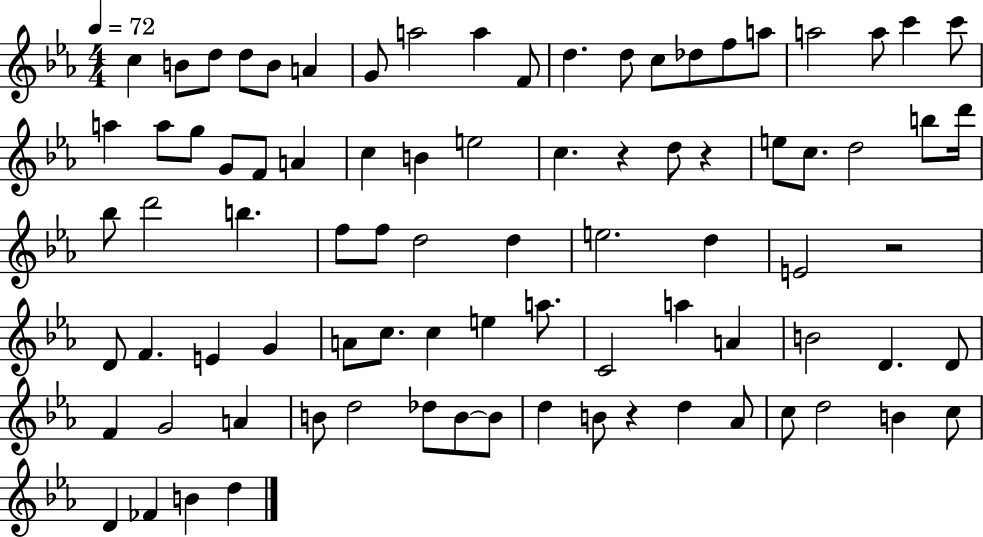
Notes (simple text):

C5/q B4/e D5/e D5/e B4/e A4/q G4/e A5/h A5/q F4/e D5/q. D5/e C5/e Db5/e F5/e A5/e A5/h A5/e C6/q C6/e A5/q A5/e G5/e G4/e F4/e A4/q C5/q B4/q E5/h C5/q. R/q D5/e R/q E5/e C5/e. D5/h B5/e D6/s Bb5/e D6/h B5/q. F5/e F5/e D5/h D5/q E5/h. D5/q E4/h R/h D4/e F4/q. E4/q G4/q A4/e C5/e. C5/q E5/q A5/e. C4/h A5/q A4/q B4/h D4/q. D4/e F4/q G4/h A4/q B4/e D5/h Db5/e B4/e B4/e D5/q B4/e R/q D5/q Ab4/e C5/e D5/h B4/q C5/e D4/q Fb4/q B4/q D5/q